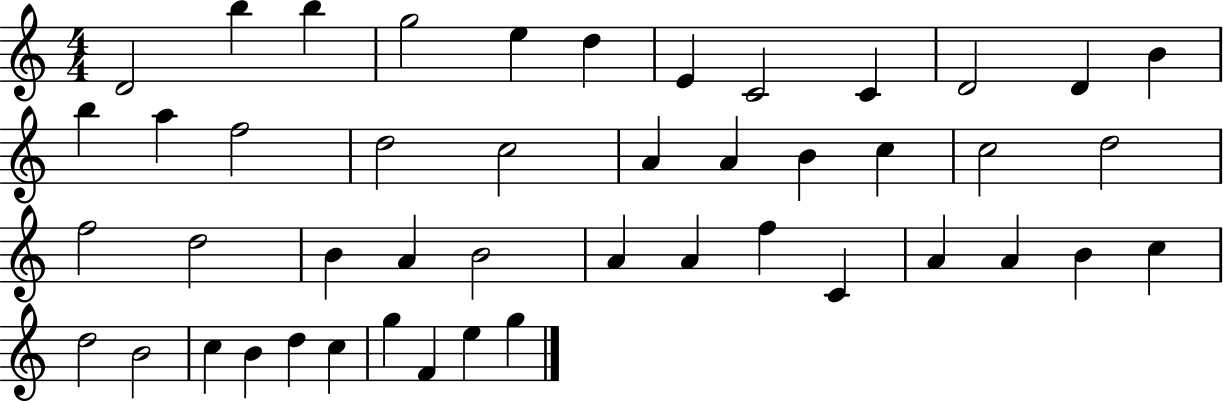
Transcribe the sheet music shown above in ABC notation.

X:1
T:
M:4/4
L:1/8
K:C
D4 b2 b2 | g4 e2 d2 | E2 C4 C2 | D4 D2 B2 |
b2 a2 f4 | d4 c4 | A2 A2 B2 c2 | c4 d4 |
f4 d4 | B2 A2 B4 | A2 A2 f2 C2 | A2 A2 B2 c2 |
d4 B4 | c2 B2 d2 c2 | g2 F2 e2 g2 |]